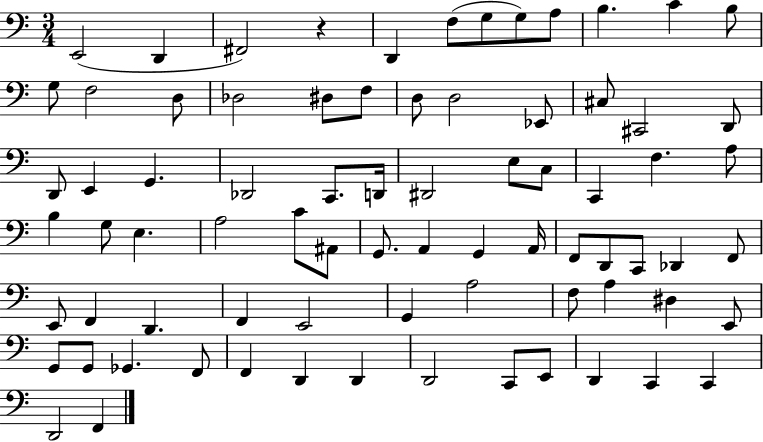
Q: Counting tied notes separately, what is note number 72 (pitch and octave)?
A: D2